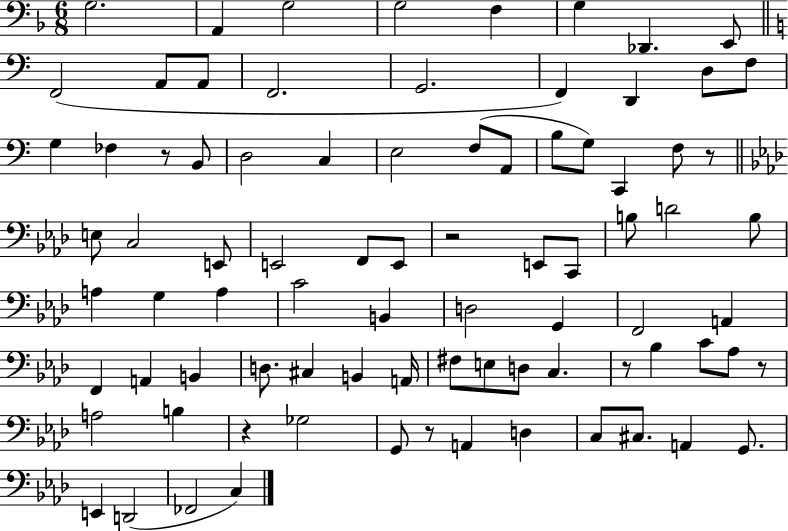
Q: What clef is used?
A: bass